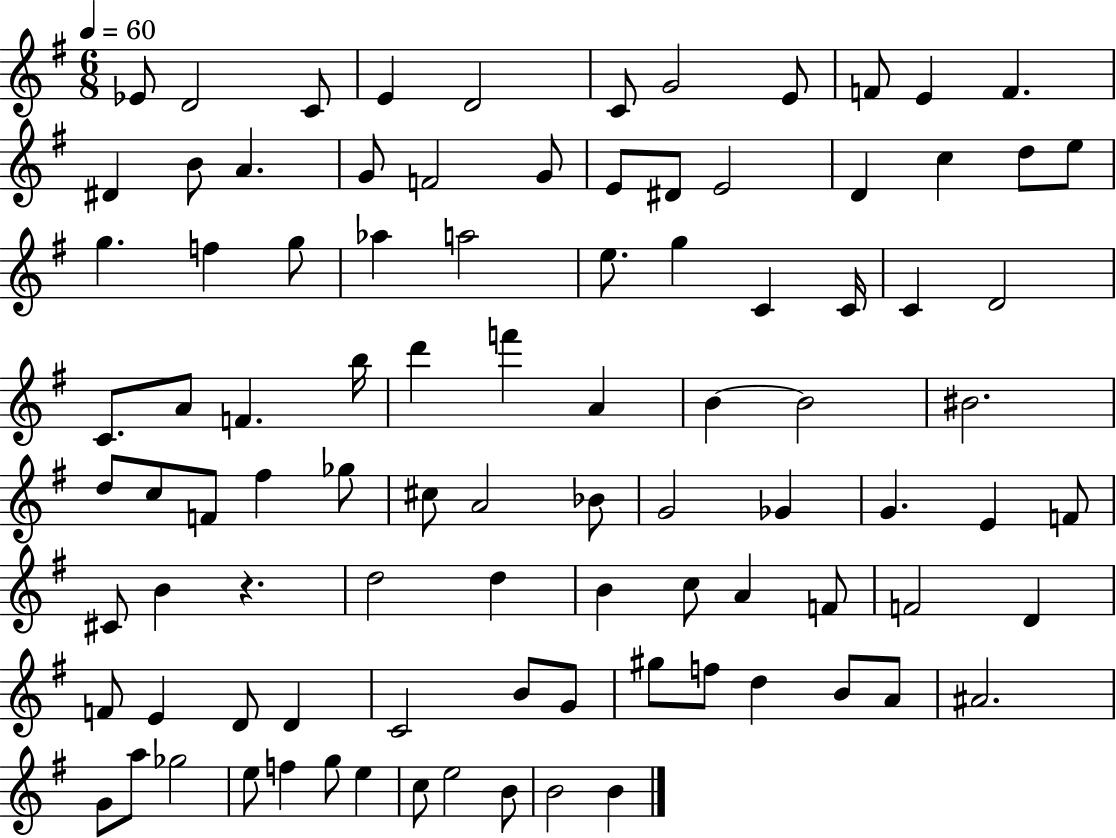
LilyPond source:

{
  \clef treble
  \numericTimeSignature
  \time 6/8
  \key g \major
  \tempo 4 = 60
  ees'8 d'2 c'8 | e'4 d'2 | c'8 g'2 e'8 | f'8 e'4 f'4. | \break dis'4 b'8 a'4. | g'8 f'2 g'8 | e'8 dis'8 e'2 | d'4 c''4 d''8 e''8 | \break g''4. f''4 g''8 | aes''4 a''2 | e''8. g''4 c'4 c'16 | c'4 d'2 | \break c'8. a'8 f'4. b''16 | d'''4 f'''4 a'4 | b'4~ b'2 | bis'2. | \break d''8 c''8 f'8 fis''4 ges''8 | cis''8 a'2 bes'8 | g'2 ges'4 | g'4. e'4 f'8 | \break cis'8 b'4 r4. | d''2 d''4 | b'4 c''8 a'4 f'8 | f'2 d'4 | \break f'8 e'4 d'8 d'4 | c'2 b'8 g'8 | gis''8 f''8 d''4 b'8 a'8 | ais'2. | \break g'8 a''8 ges''2 | e''8 f''4 g''8 e''4 | c''8 e''2 b'8 | b'2 b'4 | \break \bar "|."
}